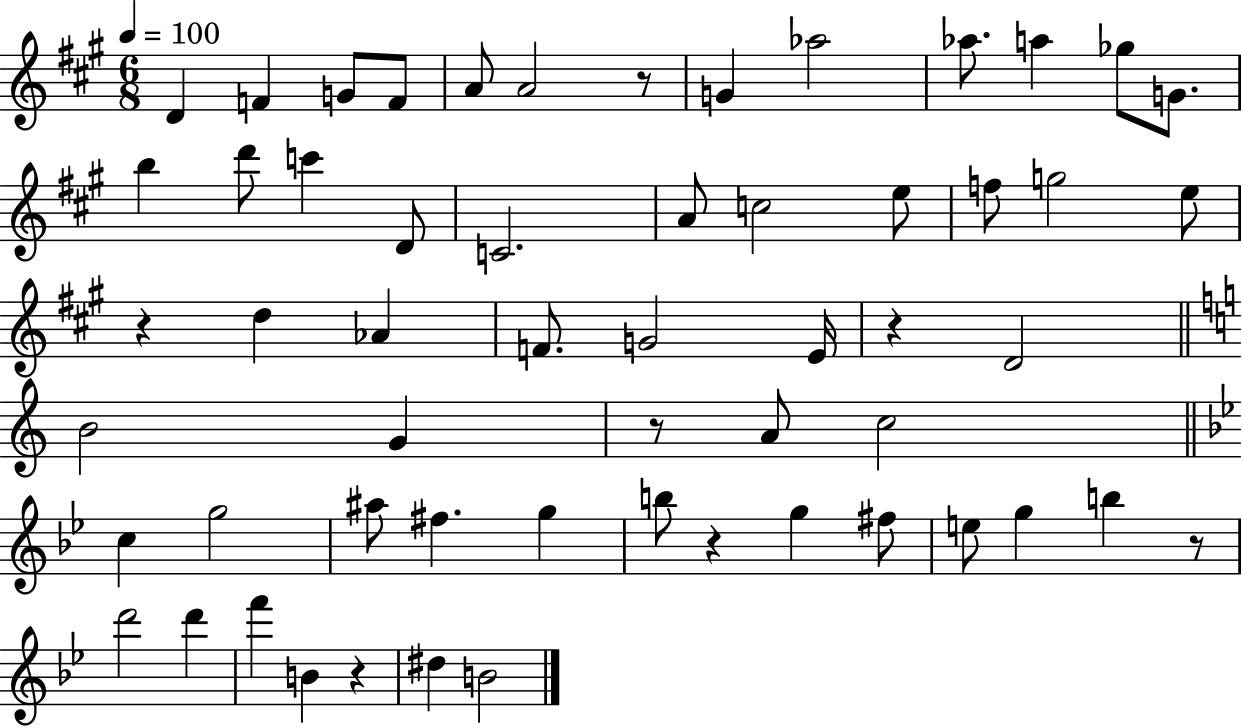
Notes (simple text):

D4/q F4/q G4/e F4/e A4/e A4/h R/e G4/q Ab5/h Ab5/e. A5/q Gb5/e G4/e. B5/q D6/e C6/q D4/e C4/h. A4/e C5/h E5/e F5/e G5/h E5/e R/q D5/q Ab4/q F4/e. G4/h E4/s R/q D4/h B4/h G4/q R/e A4/e C5/h C5/q G5/h A#5/e F#5/q. G5/q B5/e R/q G5/q F#5/e E5/e G5/q B5/q R/e D6/h D6/q F6/q B4/q R/q D#5/q B4/h